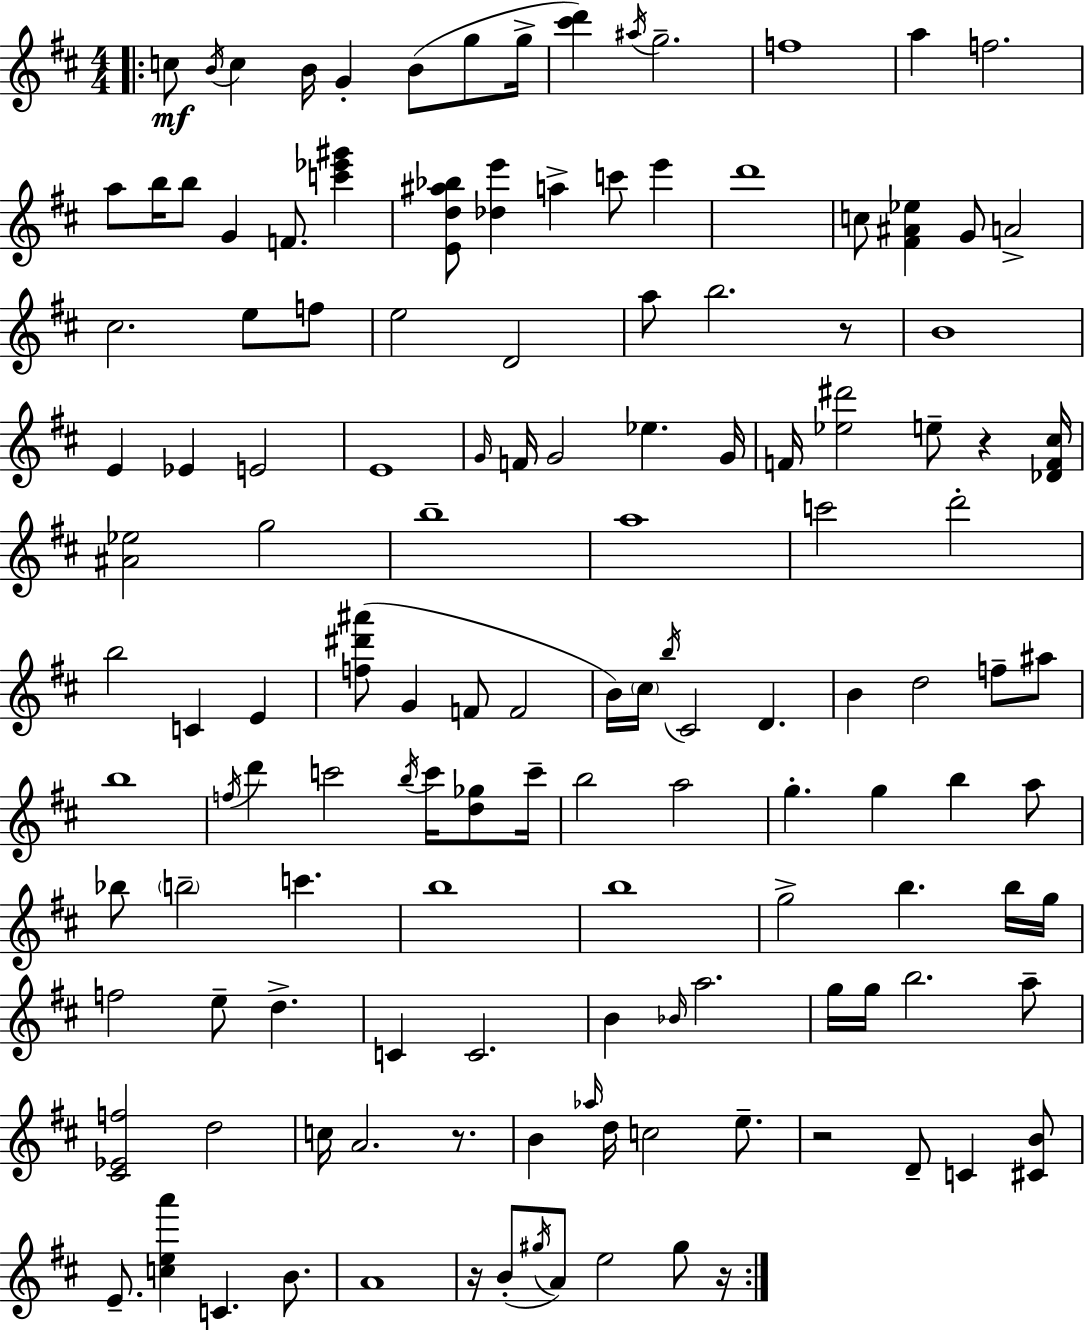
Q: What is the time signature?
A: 4/4